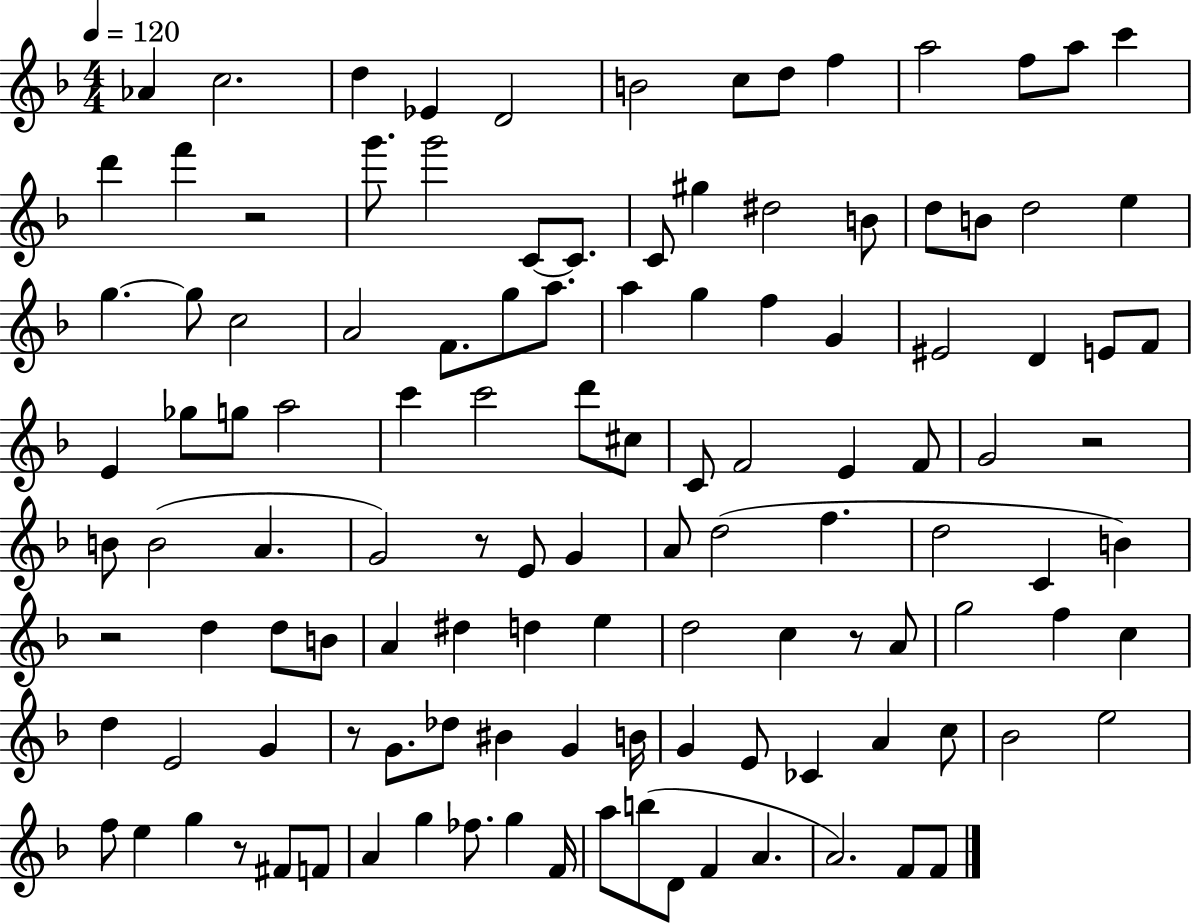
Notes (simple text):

Ab4/q C5/h. D5/q Eb4/q D4/h B4/h C5/e D5/e F5/q A5/h F5/e A5/e C6/q D6/q F6/q R/h G6/e. G6/h C4/e C4/e. C4/e G#5/q D#5/h B4/e D5/e B4/e D5/h E5/q G5/q. G5/e C5/h A4/h F4/e. G5/e A5/e. A5/q G5/q F5/q G4/q E#4/h D4/q E4/e F4/e E4/q Gb5/e G5/e A5/h C6/q C6/h D6/e C#5/e C4/e F4/h E4/q F4/e G4/h R/h B4/e B4/h A4/q. G4/h R/e E4/e G4/q A4/e D5/h F5/q. D5/h C4/q B4/q R/h D5/q D5/e B4/e A4/q D#5/q D5/q E5/q D5/h C5/q R/e A4/e G5/h F5/q C5/q D5/q E4/h G4/q R/e G4/e. Db5/e B#4/q G4/q B4/s G4/q E4/e Cb4/q A4/q C5/e Bb4/h E5/h F5/e E5/q G5/q R/e F#4/e F4/e A4/q G5/q Fb5/e. G5/q F4/s A5/e B5/e D4/e F4/q A4/q. A4/h. F4/e F4/e